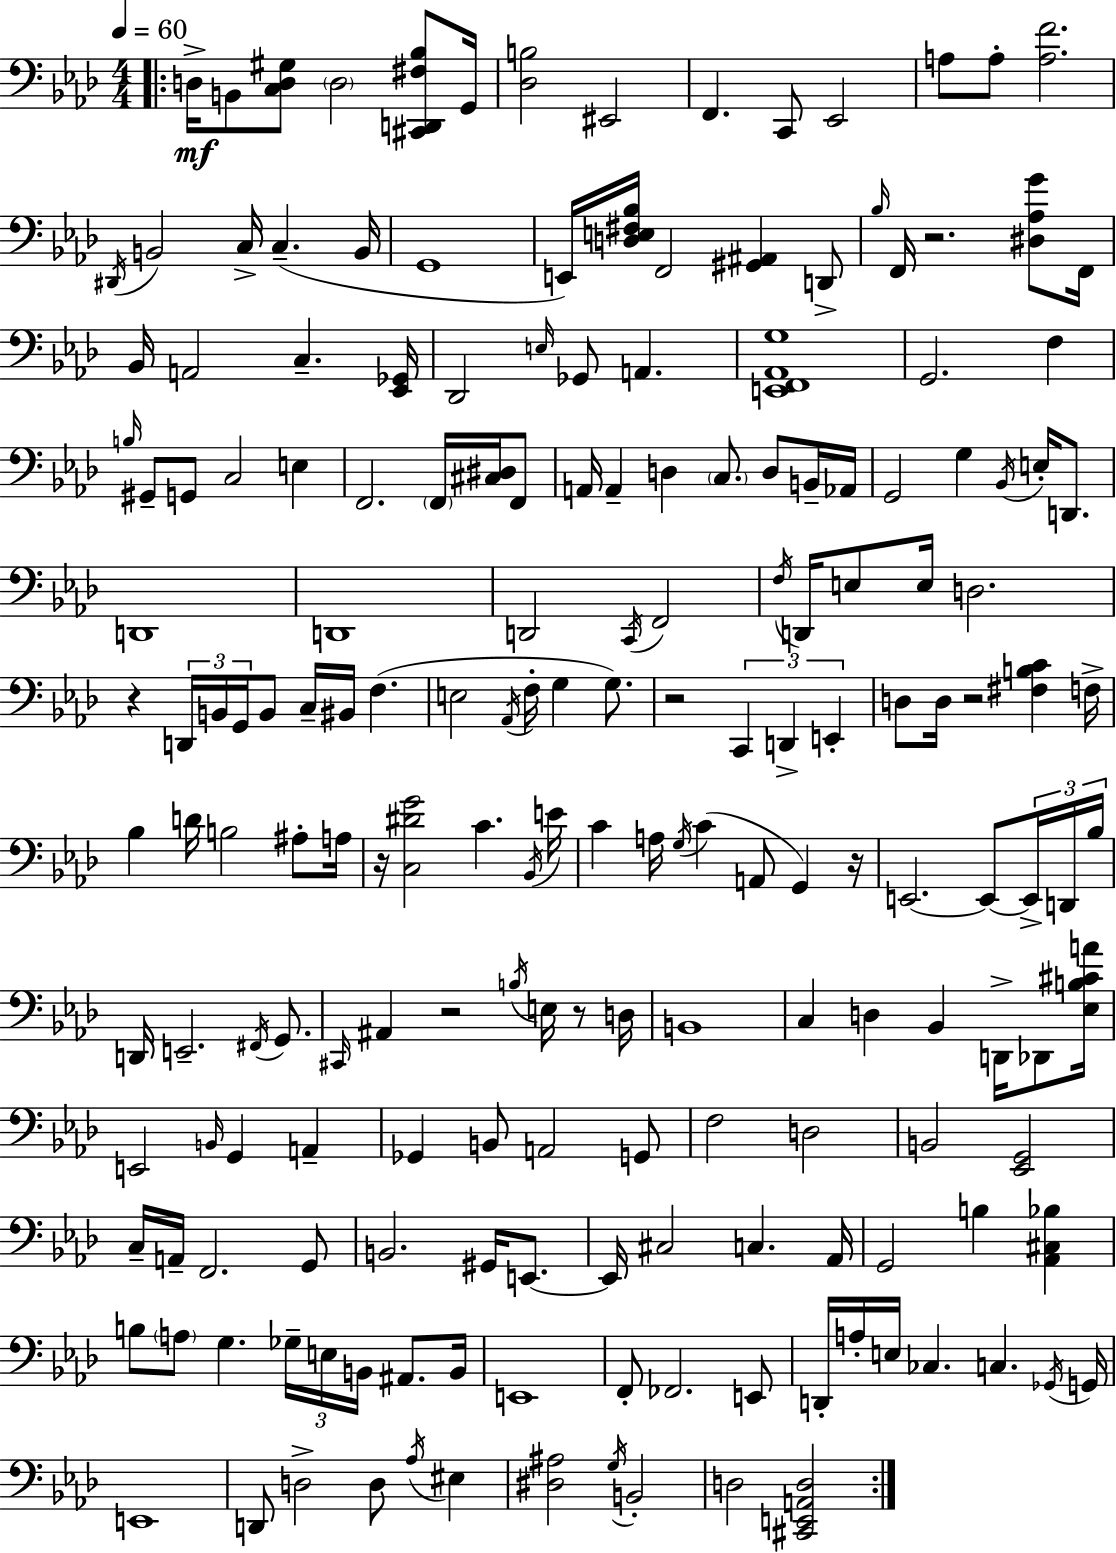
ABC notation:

X:1
T:
M:4/4
L:1/8
Q:1/4=60
K:Fm clef=bass
|: !mf!!accent!=D,/2 =B,, [C,=D,^G,] =D,4 [^C,,=D,,^F,_B,] =G,,/2 | [D,=B,]4 ^E,,4 | F,,3 C,, E,,4 | =A, .=A, [=A,F]6 |
{/^D,,/2} =B,,4 !accent!C,/2 (!tenuto!C,3 =B,,/2 | G,,8 | =E,,/2) [=D,=E,^F,B,]/2 =F,,4 [^G,,^A,,]2 !accent!=D,, | {B,/2} F,,/2 z6 [^D,A,G] F,,/2 |
B,,/2 =A,,4 !tenuto!C,3 [E,,_G,,]/2 | D,,4 {=E,/2} _G,, =A,,3 | [=E,,F,,A,,G,]8 | G,,6 F,2 |
{=B,/2} !tenuto!^G,, =G,, C,4 =E,2 | F,,6 F,,/2 [^C,^D,]/2 F,, | =A,,/2 !tenuto!=A,,2 =D,2 C,3/2 =D, !tenuto!=B,,/2 _A,,/2 | G,,4 G,2 {/B,,/2} .=E,/2 =D,,3/2 |
=D,,8 | =D,,8 | =D,,4 {/C,,/2} F,,4 | {/F,/2} =D,,/2 =E, =E,/2 =D,6 |
z2 (3=D,,/2 =B,,/2 G,,/2 =B,, !tenuto!C,/2 ^B,,/2 (F,3 | =E,4 {/A,,/2} .F,/2 G,2 G,3/2) | z4 (3C,,2 !accent!=D,,2 .=E,,2 | =D, =D,/2 z4 [^F,=B,C]2 !accent!=F,/2 |
B,2 =D/2 =B,4 .^A, =A,/2 | z/2 [C,^DG]4 C3 {/B,,/2} =E/2 | C2 =A,/2 {/G,/2} (C2 =A,, G,,2) z/2 | =E,,6- =E,,- (3!accent!=E,,/2 =D,,/2 B,/2 |
=D,,/2 !tenuto!=E,,6 {/^F,,/2} G,,3/2 | {^C,,/2} ^A,,2 z4 {/=B,/2} =E,/2 z =D,/2 | =B,,8 | C,2 =D,2 B,,2 !accent!=D,,/2 _D,, [E,=B,^C=A]/2 |
=E,,4 {=B,,/2} G,,2 !tenuto!=A,,2 | _G,,2 =B,, =A,,4 =G,, | F,4 =D,4 | =B,,4 [E,,G,,]4 |
!tenuto!C,/2 !tenuto!=A,,/2 F,,6 G,, | =B,,6 ^G,,/2 =E,,3/2- | =E,,/2 ^C,4 =C,3 A,,/2 | G,,4 =B,2 [A,,^C,_B,]2 |
=B, =A, G,3 (3!tenuto!_G,/2 =E,/2 =B,,/2 ^A,,3/2 =B,,/2 | =E,,8 | .F,, _F,,6 =E,, | .=D,,/2 .=A,/2 =E,/2 _C,3 =C,3 {/_G,,/2} =G,,/2 |
=E,,8 | =D,, !accent!=D,4 =D, {/A,/2} ^E,2 | [^D,^A,]4 {/G,/2} .=B,,4 | =D,4 [^C,,=E,,=A,,=D,]4 :|